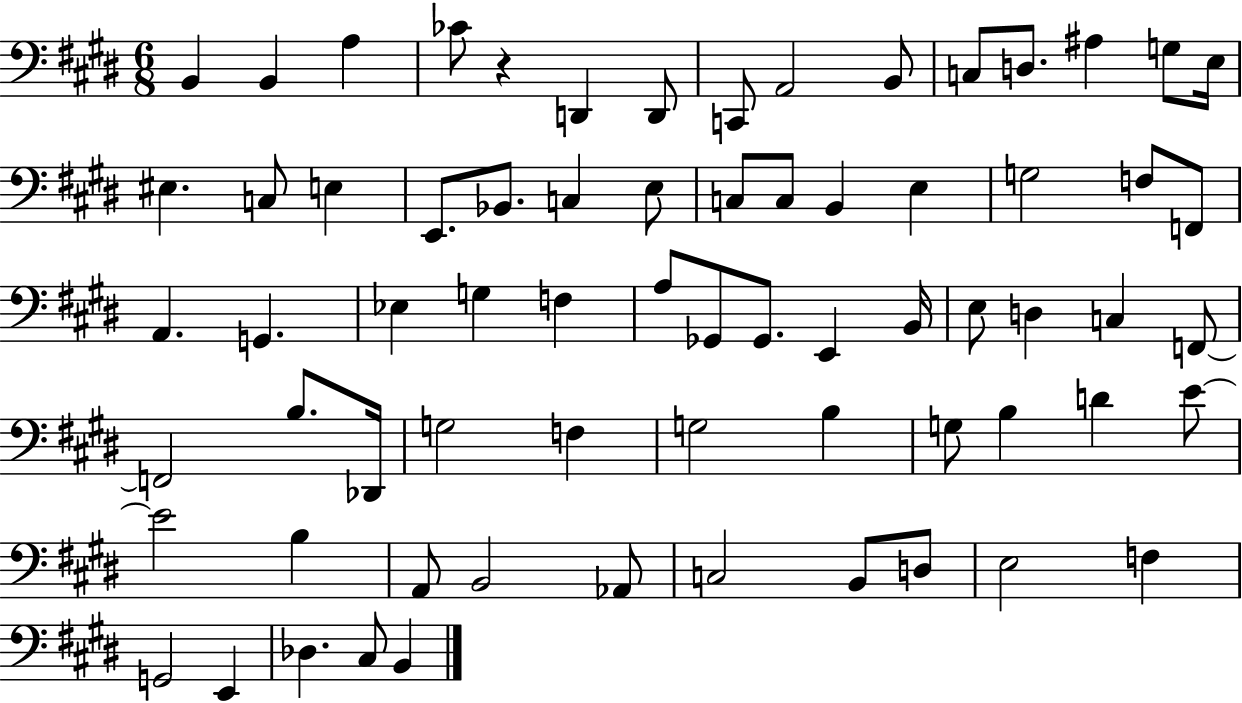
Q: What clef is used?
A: bass